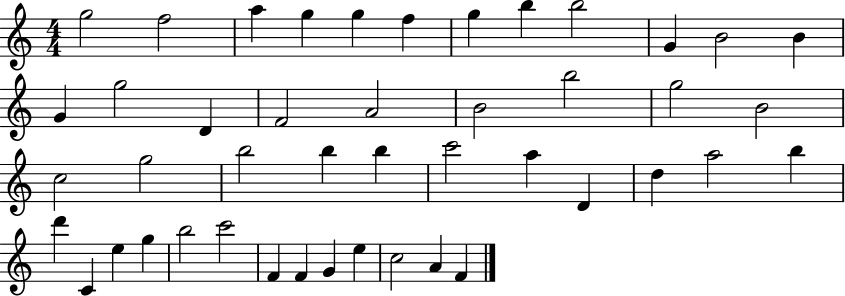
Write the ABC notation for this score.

X:1
T:
M:4/4
L:1/8
K:C
g4 f4 | a2 g2 g2 f2 | g2 b2 b4 | G2 B4 B2 |
G2 g4 D2 | F4 A4 | B4 b4 | g4 B4 |
c4 g4 | b4 b2 b2 | c'4 a2 D2 | d2 a4 b2 |
d'2 C2 e2 g2 | b4 c'4 | F2 F2 G2 e2 | c4 A2 F2 |]